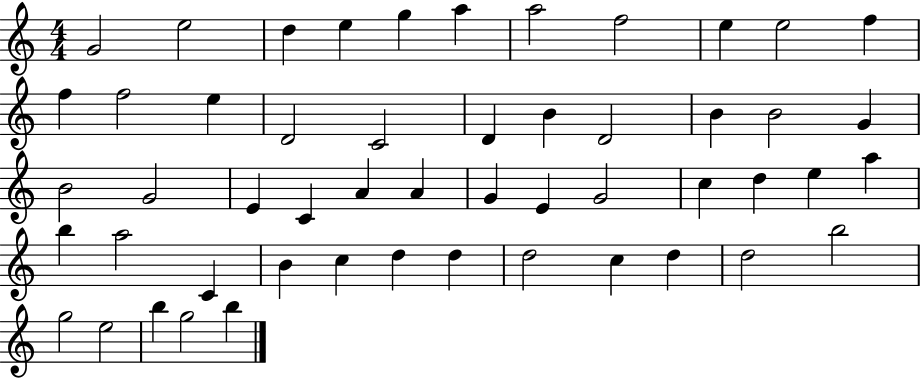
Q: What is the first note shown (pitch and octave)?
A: G4